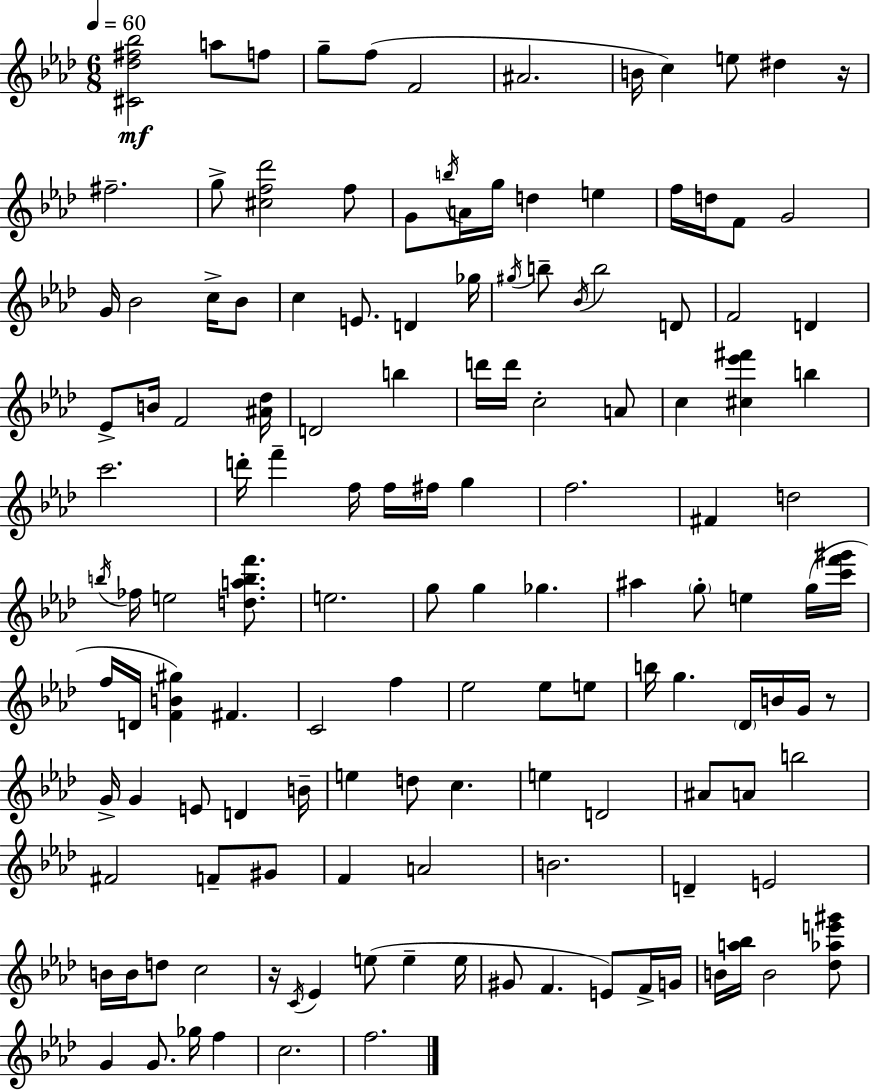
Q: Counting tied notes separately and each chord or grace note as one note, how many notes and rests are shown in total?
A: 138